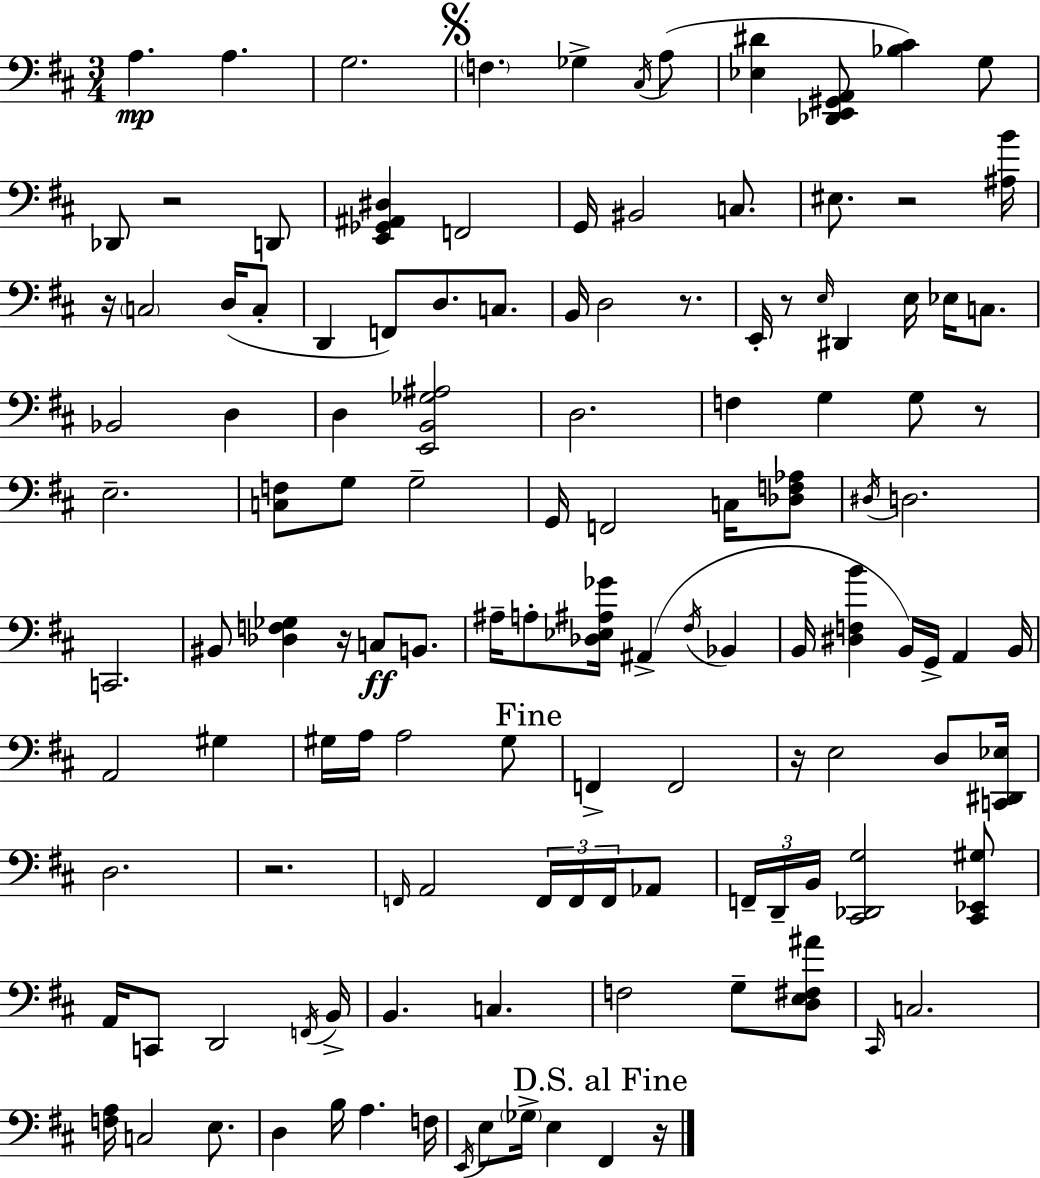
A3/q. A3/q. G3/h. F3/q. Gb3/q {C#3/s} A3/e [Eb3,D#4]/q [Db2,E2,G#2,A2]/e [Bb3,C#4]/q G3/e Db2/e R/h D2/e [E2,Gb2,A#2,D#3]/q F2/h G2/s B#2/h C3/e. E#3/e. R/h [A#3,B4]/s R/s C3/h D3/s C3/e D2/q F2/e D3/e. C3/e. B2/s D3/h R/e. E2/s R/e {E3/s} D#2/q E3/s Eb3/s C3/e. Bb2/h D3/q D3/q [E2,B2,Gb3,A#3]/h D3/h. F3/q G3/q G3/e R/e E3/h. [C3,F3]/e G3/e G3/h G2/s F2/h C3/s [Db3,F3,Ab3]/e {D#3/s} D3/h. C2/h. B#2/e [Db3,F3,Gb3]/q R/s C3/e B2/e. A#3/s A3/e [Db3,Eb3,A#3,Gb4]/s A#2/q {F#3/s} Bb2/q B2/s [D#3,F3,B4]/q B2/s G2/s A2/q B2/s A2/h G#3/q G#3/s A3/s A3/h G#3/e F2/q F2/h R/s E3/h D3/e [C2,D#2,Eb3]/s D3/h. R/h. {F2/s} A2/h 3(F2/s F2/s F2/s) Ab2/e 3(F2/s D2/s B2/s) [C#2,Db2,G3]/h [C#2,Eb2,G#3]/e A2/s C2/e D2/h {F2/s} B2/s B2/q. C3/q. F3/h G3/e [D3,E3,F#3,A#4]/e {C#2/s} C3/h. [F3,A3]/s C3/h E3/e. D3/q B3/s A3/q. F3/s {E2/s} E3/e Gb3/s E3/q F#2/q R/s